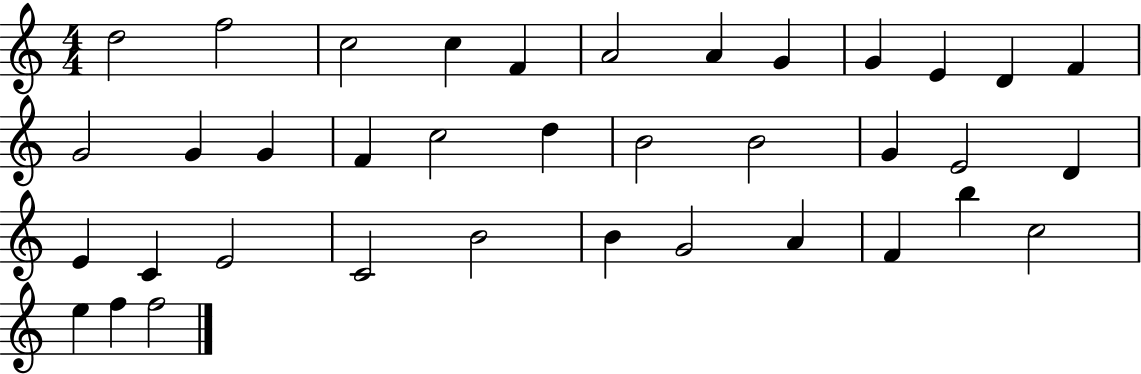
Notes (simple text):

D5/h F5/h C5/h C5/q F4/q A4/h A4/q G4/q G4/q E4/q D4/q F4/q G4/h G4/q G4/q F4/q C5/h D5/q B4/h B4/h G4/q E4/h D4/q E4/q C4/q E4/h C4/h B4/h B4/q G4/h A4/q F4/q B5/q C5/h E5/q F5/q F5/h